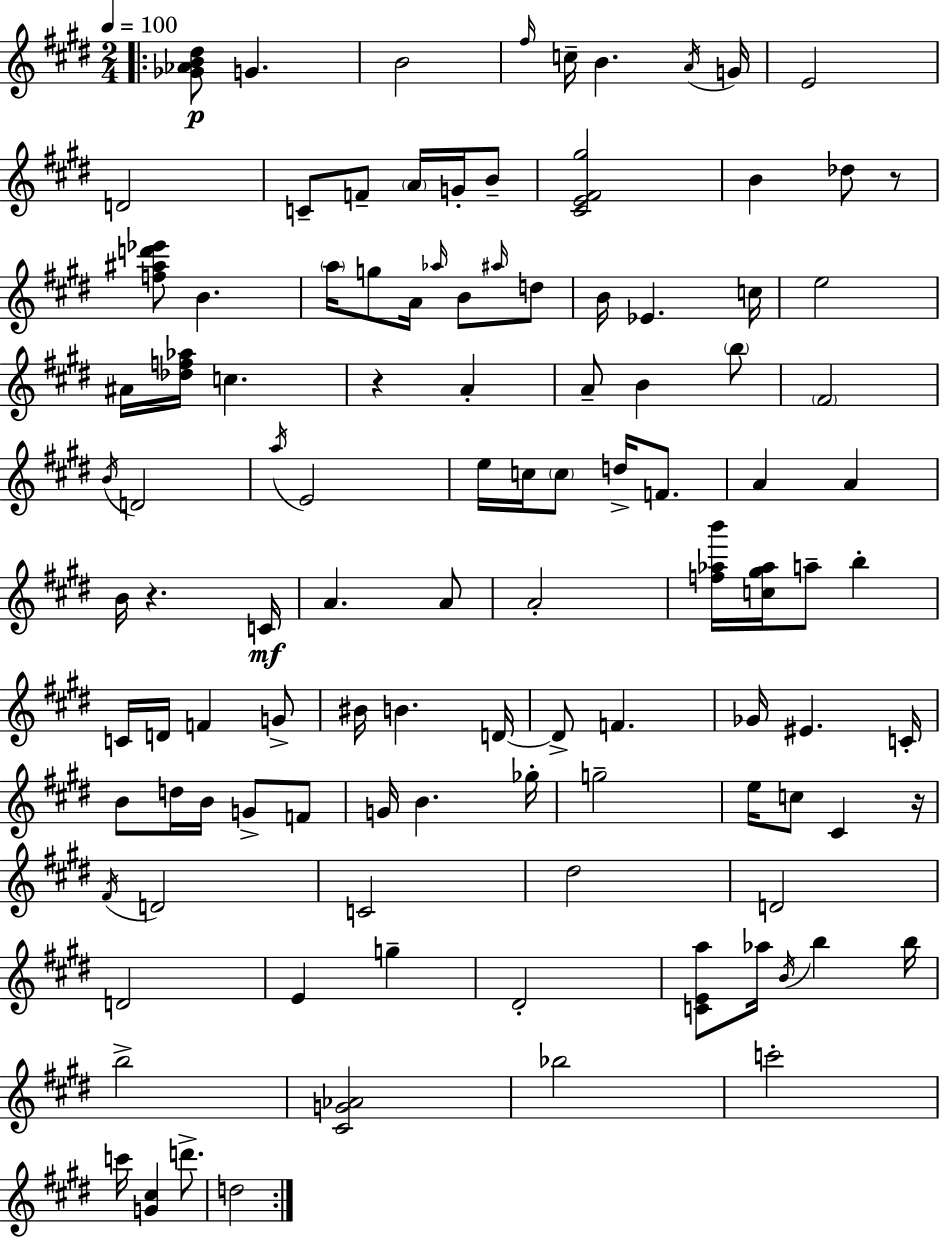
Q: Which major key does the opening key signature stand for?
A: E major